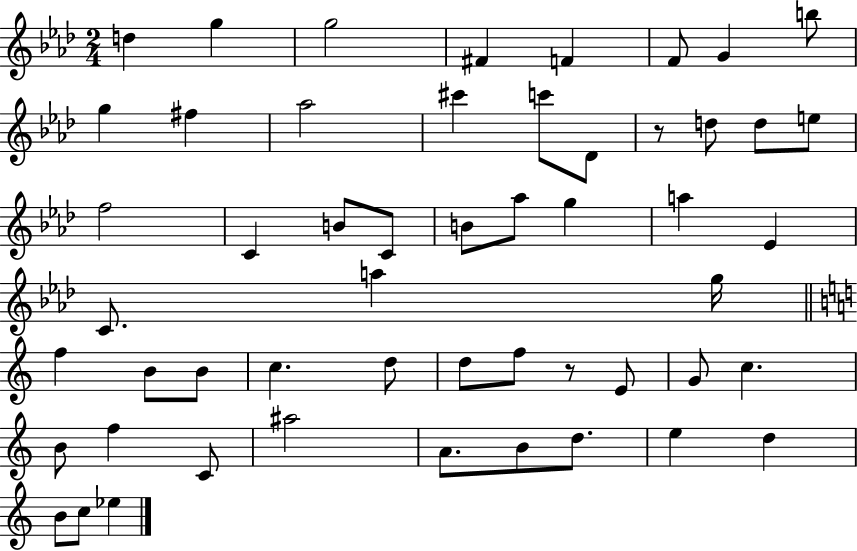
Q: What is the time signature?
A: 2/4